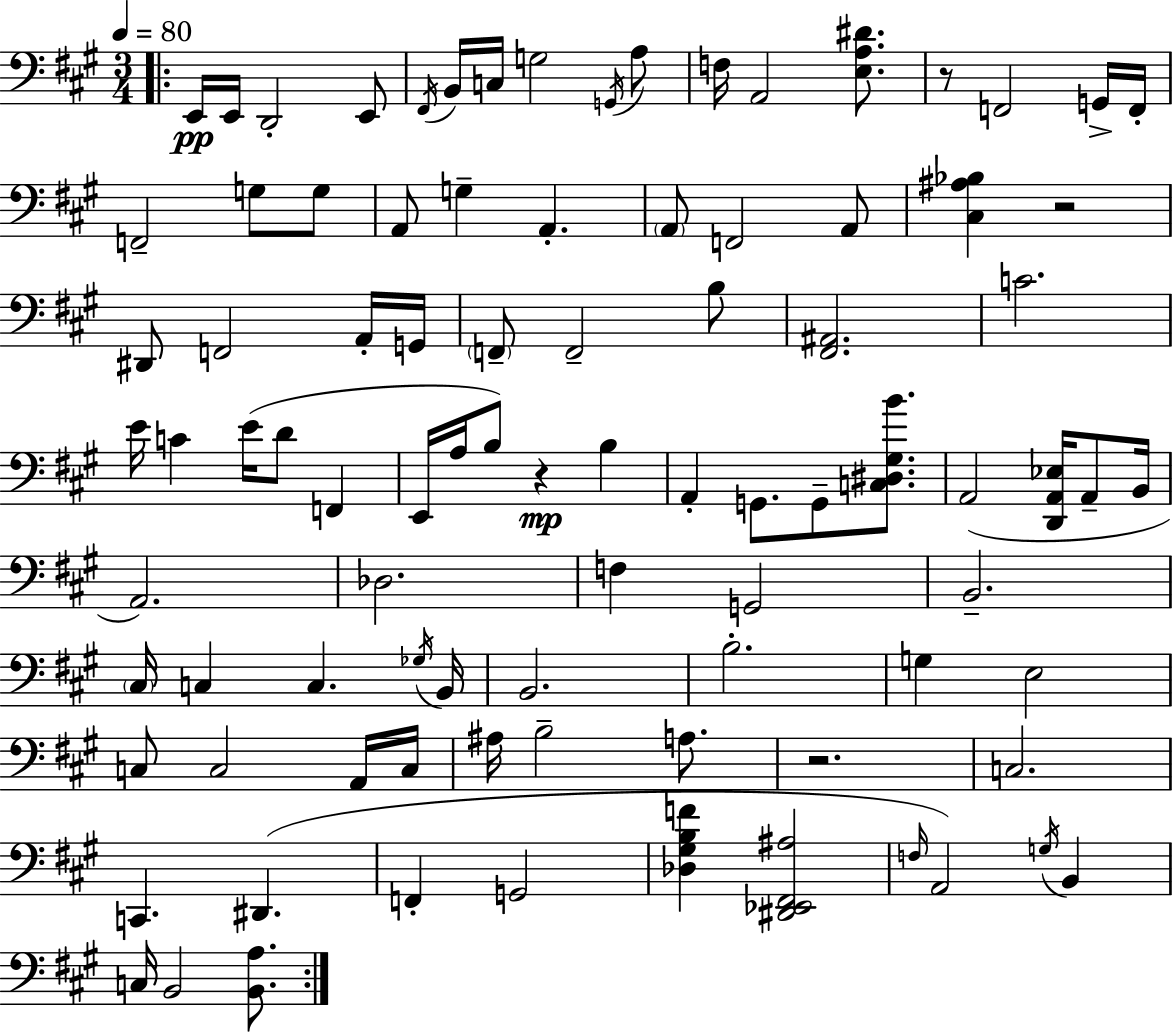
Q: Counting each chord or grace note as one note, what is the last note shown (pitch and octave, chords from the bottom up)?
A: [B2,A3]